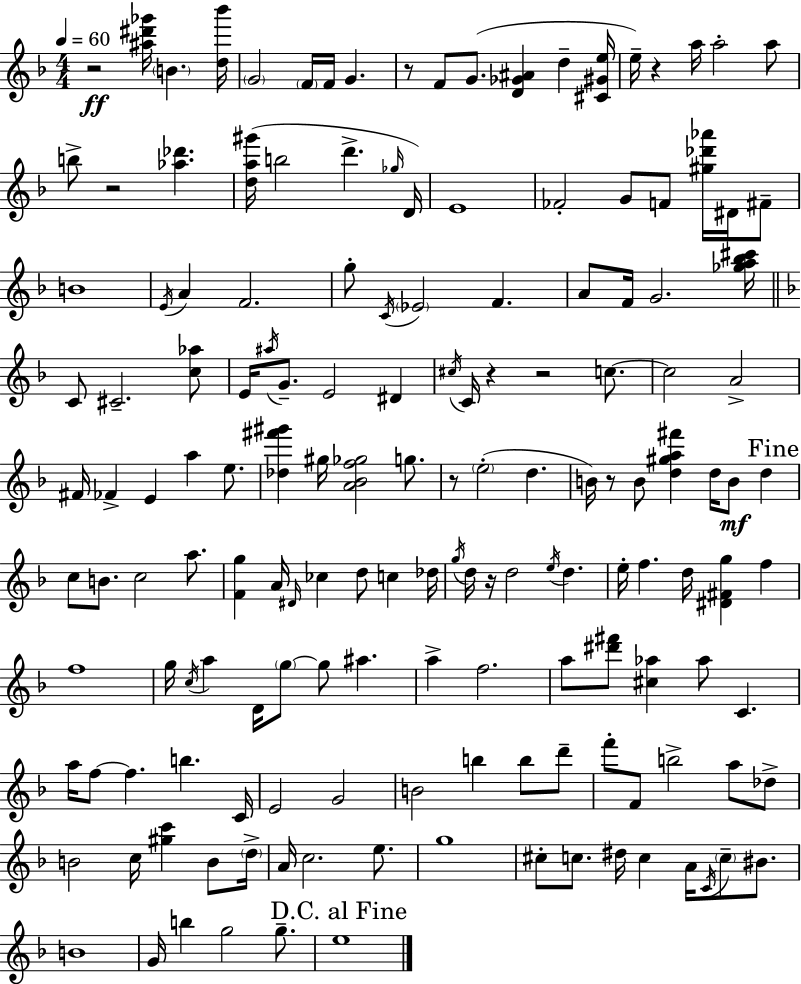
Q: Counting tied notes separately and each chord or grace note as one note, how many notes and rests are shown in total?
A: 156